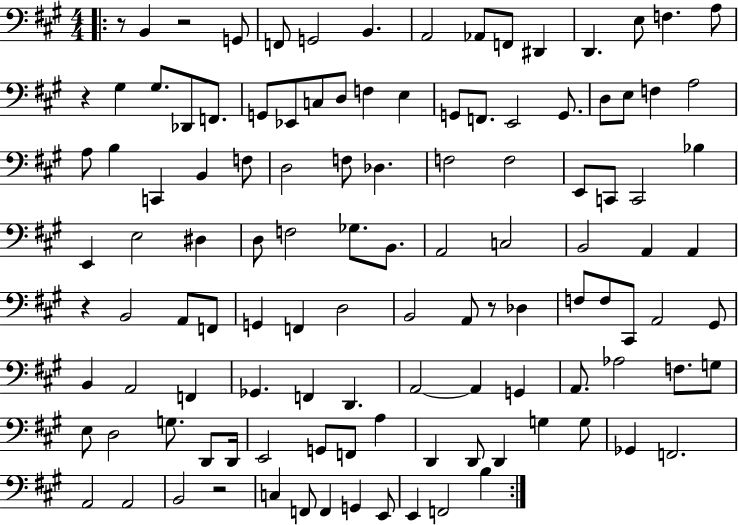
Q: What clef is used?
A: bass